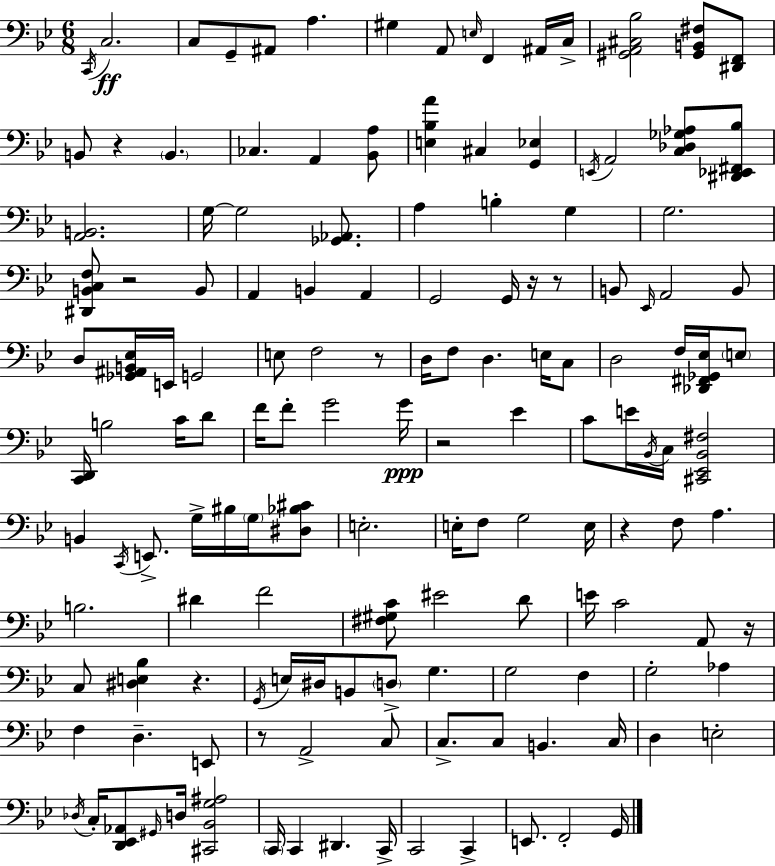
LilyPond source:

{
  \clef bass
  \numericTimeSignature
  \time 6/8
  \key g \minor
  \acciaccatura { c,16 }\ff c2. | c8 g,8-- ais,8 a4. | gis4 a,8 \grace { e16 } f,4 ais,16 c16-> | <gis, a, cis bes>2 <gis, b, fis>8 <dis, f,>8 | \break b,8 r4 \parenthesize b,4. | ces4. a,4 <bes, a>8 | <e bes a'>4 cis4 <g, ees>4 | \acciaccatura { e,16 } a,2 <c des ges aes>8 <dis, ees, fis, bes>8 | \break <a, b,>2. | g16~ g2 <ges, aes,>8. | a4 b4-. g4 | g2. | \break <dis, b, c f>8 r2 b,8 | a,4 b,4 a,4 | g,2 g,16 r16 r8 | b,8 \grace { ees,16 } a,2 b,8 | \break d8 <ges, ais, b, ees>16 e,16 g,2 | e8 f2 r8 | d16 f8 d4. e16 c8 | d2 f16 <des, fis, ges, ees>16 \parenthesize e8 | \break <c, d,>16 b2 c'16 d'8 | f'16 f'8-. g'2 g'16\ppp | r2 ees'4 | c'8 e'16 \acciaccatura { bes,16 } c16 <cis, ees, bes, fis>2 | \break b,4 \acciaccatura { c,16 } e,8.-> g16-> bis16 \parenthesize g16 <dis bes cis'>8 | e2.-. | e16-. f8 g2 e16 | r4 f8 a4. | \break b2. | dis'4 f'2 | <fis gis c'>8 eis'2 d'8 | e'16 c'2 a,8 r16 | \break c8 <dis e bes>4 r4. | \acciaccatura { g,16 } e16 dis16 b,8 \parenthesize d8-> g4. | g2 f4 | g2-. aes4 | \break f4 d4.-- e,8 | r8 a,2-> c8 | c8.-> c8 b,4. c16 | d4 e2-. | \break \acciaccatura { des16 } c16-. <d, ees, aes,>8 \grace { gis,16 } d16 <cis, bes, g ais>2 | \parenthesize c,16 c,4 dis,4. c,16-> | c,2 c,4-> | e,8. f,2-. g,16 | \break \bar "|."
}